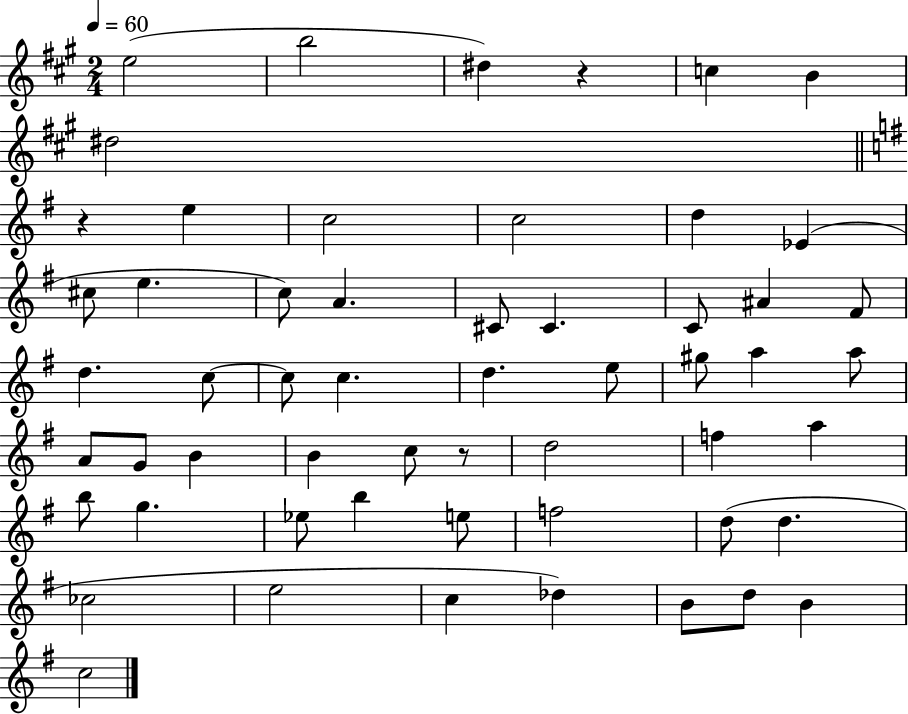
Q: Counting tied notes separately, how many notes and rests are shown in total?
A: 56